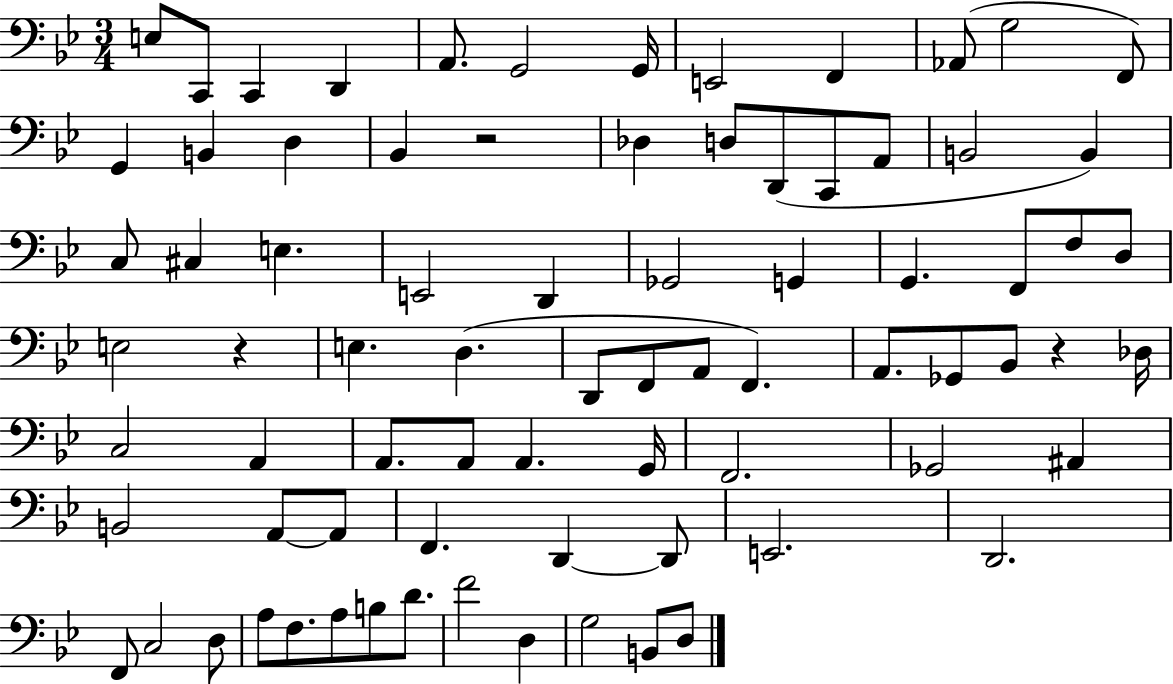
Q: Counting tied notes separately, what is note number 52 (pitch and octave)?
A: F2